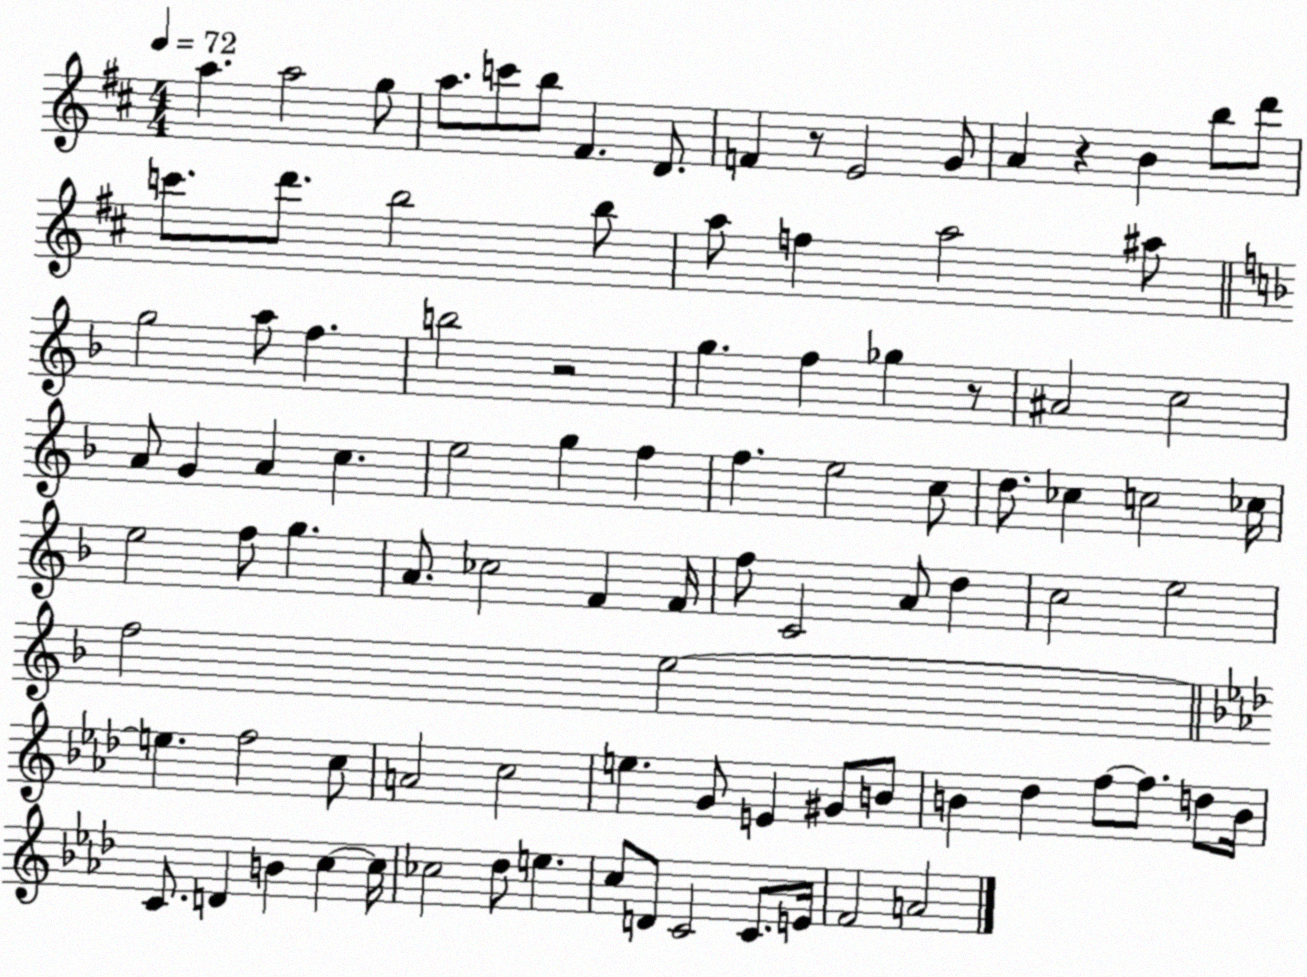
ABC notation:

X:1
T:
M:4/4
L:1/8
Q:1/4=72
K:D
a3 a4 g | a3/2 =c' b F3 D3/2 | =F2 z E4 G | A2 z2 B2 b d' |
=c'3/2 d'3/2 b4 b | a =f2 a4 ^a ||
K:F
g4 a f3 | =b4 z4 | g3 f2 _g2 z | ^A4 c4 |
A G2 A2 c3 | e4 g2 f2 | f3 e4 c | d3/2 _c2 =c4 _c/2 |
e4 f g3 | A3/2 _c4 F2 F/2 | f C4 A d2 | c4 e4 |
f4 e4- ||
K:Ab
=e3 f4 c | =A4 c4 | =e3 G =E2 ^G =B | =B2 d2 f- f3/2 =d =B/2 |
C3/2 =D2 =B2 c2- c/2 | _c4 d =e3 | c =D C4 C3/2 =E/2 | F4 =A4 |]